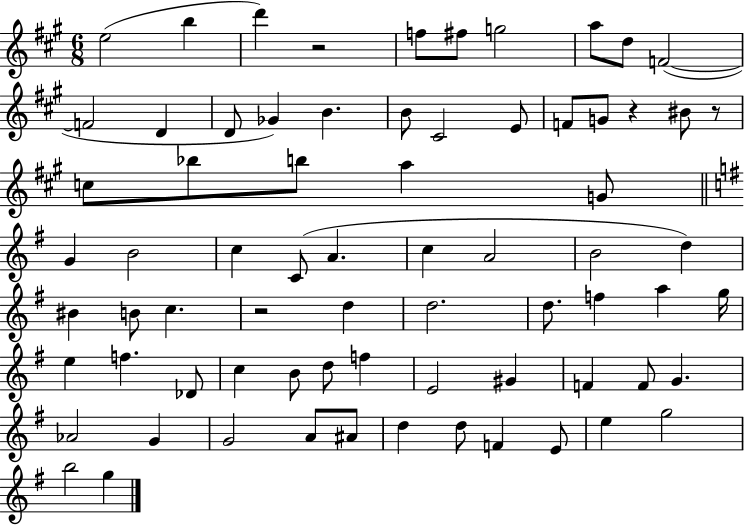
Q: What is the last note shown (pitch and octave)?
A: G5